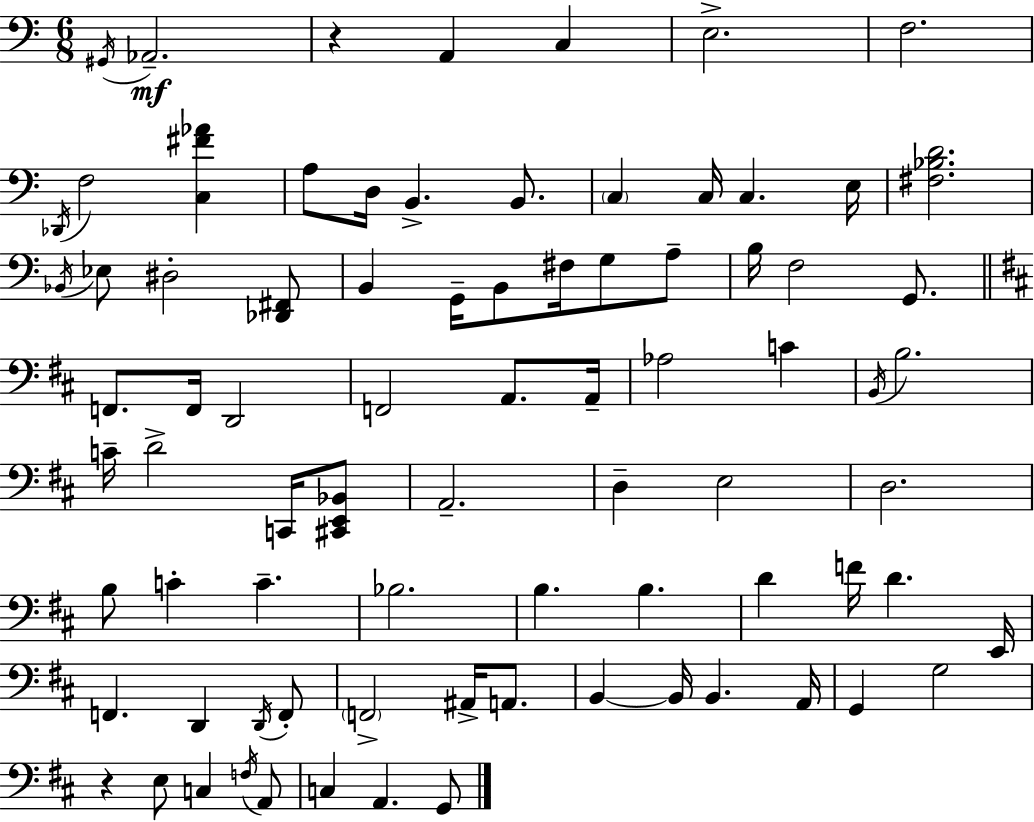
X:1
T:
M:6/8
L:1/8
K:C clef=bass
{/^G,,/2} !mf!!tenuto!_A,,6 | z2 A,,2 C,2 | !accent!E,6 | F,6 |
{/_D,,/2} F,4 [C,^F_A]2 | A, D,/2 !accent!B,,3 B,,3/2 | C,2 C,/2 C,3 E,/2 | [^F,_B,D]6 |
{/_B,,/2} _E, .^D,4 [_D,,^F,,] | B,,2 !tenuto!G,,/2 B,, ^F,/2 G, !tenuto!A, | B,/2 F,4 G,,3/2 ||
K:D clef=bass
=F,,3/2 =F,,/2 D,,4 | =F,,4 A,,3/2 !tenuto!A,,/2 | _A,4 =C2 | {/B,,/2} B,6 |
!tenuto!=C/2 !accent!D4 =C,,/2 [^C,,E,,_B,,] | !tenuto!A,,6 | !tenuto!D,2 E,4 | D,6 |
B, .=C2 !tenuto!=C3 | _B,6 | B,3 B,3 | D2 =F/2 D3 E,,/2 |
=F,,3 D,,2 {/D,,/2} .=F,, | !accent!=F,,4 !accent!^A,,/2 =A,,3/2 | B,,2- B,,/2 B,,3 A,,/2 | G,,2 G,4 |
z2 E, =C,2 {/=F,/2} A,, | =C,2 A,,3 G,, |]